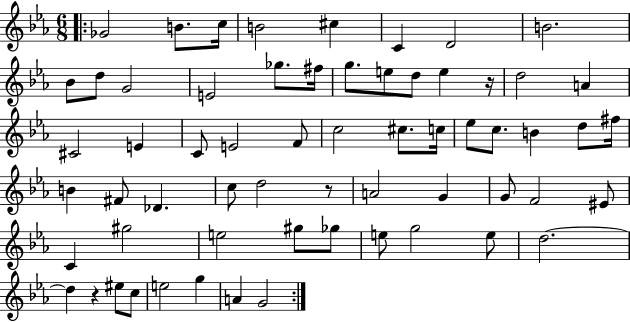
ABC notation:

X:1
T:
M:6/8
L:1/8
K:Eb
|: _G4 =B3/2 c/2 | =B4 ^c2 | C2 D4 | =B6 |
B d G4 | =E4 _g3/2 ^f/2 | g3/2 =e d =e2 z/2 | d4 =A2 |
^C4 =E2 | C =E4 F | c4 ^c3/2 =c/2 | e c3/2 =B2 d ^f/2 |
=B2 ^F _D3 | c d4 z | =A4 G2 | G F4 ^E |
C2 ^g4 | =e4 ^g _g | =e g4 =e | d6- |
d2 z2 ^e c | =e4 g2 | =A2 G4 :|